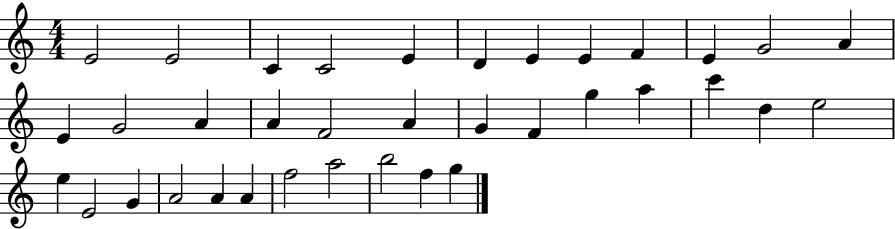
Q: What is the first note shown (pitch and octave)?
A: E4